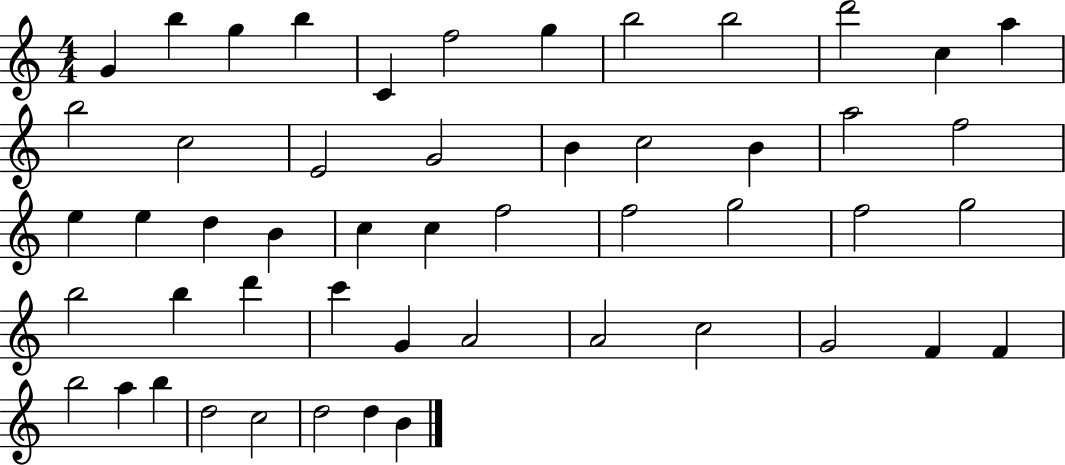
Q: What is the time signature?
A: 4/4